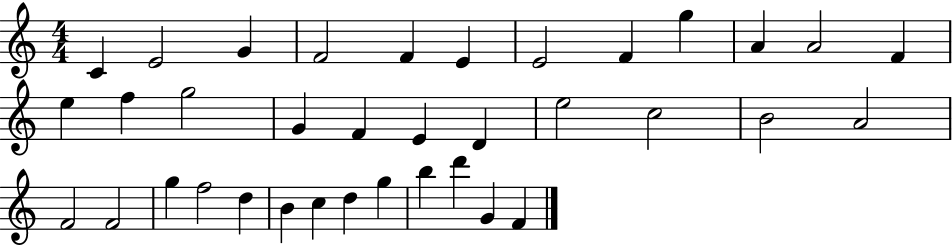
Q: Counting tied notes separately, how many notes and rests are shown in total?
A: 36